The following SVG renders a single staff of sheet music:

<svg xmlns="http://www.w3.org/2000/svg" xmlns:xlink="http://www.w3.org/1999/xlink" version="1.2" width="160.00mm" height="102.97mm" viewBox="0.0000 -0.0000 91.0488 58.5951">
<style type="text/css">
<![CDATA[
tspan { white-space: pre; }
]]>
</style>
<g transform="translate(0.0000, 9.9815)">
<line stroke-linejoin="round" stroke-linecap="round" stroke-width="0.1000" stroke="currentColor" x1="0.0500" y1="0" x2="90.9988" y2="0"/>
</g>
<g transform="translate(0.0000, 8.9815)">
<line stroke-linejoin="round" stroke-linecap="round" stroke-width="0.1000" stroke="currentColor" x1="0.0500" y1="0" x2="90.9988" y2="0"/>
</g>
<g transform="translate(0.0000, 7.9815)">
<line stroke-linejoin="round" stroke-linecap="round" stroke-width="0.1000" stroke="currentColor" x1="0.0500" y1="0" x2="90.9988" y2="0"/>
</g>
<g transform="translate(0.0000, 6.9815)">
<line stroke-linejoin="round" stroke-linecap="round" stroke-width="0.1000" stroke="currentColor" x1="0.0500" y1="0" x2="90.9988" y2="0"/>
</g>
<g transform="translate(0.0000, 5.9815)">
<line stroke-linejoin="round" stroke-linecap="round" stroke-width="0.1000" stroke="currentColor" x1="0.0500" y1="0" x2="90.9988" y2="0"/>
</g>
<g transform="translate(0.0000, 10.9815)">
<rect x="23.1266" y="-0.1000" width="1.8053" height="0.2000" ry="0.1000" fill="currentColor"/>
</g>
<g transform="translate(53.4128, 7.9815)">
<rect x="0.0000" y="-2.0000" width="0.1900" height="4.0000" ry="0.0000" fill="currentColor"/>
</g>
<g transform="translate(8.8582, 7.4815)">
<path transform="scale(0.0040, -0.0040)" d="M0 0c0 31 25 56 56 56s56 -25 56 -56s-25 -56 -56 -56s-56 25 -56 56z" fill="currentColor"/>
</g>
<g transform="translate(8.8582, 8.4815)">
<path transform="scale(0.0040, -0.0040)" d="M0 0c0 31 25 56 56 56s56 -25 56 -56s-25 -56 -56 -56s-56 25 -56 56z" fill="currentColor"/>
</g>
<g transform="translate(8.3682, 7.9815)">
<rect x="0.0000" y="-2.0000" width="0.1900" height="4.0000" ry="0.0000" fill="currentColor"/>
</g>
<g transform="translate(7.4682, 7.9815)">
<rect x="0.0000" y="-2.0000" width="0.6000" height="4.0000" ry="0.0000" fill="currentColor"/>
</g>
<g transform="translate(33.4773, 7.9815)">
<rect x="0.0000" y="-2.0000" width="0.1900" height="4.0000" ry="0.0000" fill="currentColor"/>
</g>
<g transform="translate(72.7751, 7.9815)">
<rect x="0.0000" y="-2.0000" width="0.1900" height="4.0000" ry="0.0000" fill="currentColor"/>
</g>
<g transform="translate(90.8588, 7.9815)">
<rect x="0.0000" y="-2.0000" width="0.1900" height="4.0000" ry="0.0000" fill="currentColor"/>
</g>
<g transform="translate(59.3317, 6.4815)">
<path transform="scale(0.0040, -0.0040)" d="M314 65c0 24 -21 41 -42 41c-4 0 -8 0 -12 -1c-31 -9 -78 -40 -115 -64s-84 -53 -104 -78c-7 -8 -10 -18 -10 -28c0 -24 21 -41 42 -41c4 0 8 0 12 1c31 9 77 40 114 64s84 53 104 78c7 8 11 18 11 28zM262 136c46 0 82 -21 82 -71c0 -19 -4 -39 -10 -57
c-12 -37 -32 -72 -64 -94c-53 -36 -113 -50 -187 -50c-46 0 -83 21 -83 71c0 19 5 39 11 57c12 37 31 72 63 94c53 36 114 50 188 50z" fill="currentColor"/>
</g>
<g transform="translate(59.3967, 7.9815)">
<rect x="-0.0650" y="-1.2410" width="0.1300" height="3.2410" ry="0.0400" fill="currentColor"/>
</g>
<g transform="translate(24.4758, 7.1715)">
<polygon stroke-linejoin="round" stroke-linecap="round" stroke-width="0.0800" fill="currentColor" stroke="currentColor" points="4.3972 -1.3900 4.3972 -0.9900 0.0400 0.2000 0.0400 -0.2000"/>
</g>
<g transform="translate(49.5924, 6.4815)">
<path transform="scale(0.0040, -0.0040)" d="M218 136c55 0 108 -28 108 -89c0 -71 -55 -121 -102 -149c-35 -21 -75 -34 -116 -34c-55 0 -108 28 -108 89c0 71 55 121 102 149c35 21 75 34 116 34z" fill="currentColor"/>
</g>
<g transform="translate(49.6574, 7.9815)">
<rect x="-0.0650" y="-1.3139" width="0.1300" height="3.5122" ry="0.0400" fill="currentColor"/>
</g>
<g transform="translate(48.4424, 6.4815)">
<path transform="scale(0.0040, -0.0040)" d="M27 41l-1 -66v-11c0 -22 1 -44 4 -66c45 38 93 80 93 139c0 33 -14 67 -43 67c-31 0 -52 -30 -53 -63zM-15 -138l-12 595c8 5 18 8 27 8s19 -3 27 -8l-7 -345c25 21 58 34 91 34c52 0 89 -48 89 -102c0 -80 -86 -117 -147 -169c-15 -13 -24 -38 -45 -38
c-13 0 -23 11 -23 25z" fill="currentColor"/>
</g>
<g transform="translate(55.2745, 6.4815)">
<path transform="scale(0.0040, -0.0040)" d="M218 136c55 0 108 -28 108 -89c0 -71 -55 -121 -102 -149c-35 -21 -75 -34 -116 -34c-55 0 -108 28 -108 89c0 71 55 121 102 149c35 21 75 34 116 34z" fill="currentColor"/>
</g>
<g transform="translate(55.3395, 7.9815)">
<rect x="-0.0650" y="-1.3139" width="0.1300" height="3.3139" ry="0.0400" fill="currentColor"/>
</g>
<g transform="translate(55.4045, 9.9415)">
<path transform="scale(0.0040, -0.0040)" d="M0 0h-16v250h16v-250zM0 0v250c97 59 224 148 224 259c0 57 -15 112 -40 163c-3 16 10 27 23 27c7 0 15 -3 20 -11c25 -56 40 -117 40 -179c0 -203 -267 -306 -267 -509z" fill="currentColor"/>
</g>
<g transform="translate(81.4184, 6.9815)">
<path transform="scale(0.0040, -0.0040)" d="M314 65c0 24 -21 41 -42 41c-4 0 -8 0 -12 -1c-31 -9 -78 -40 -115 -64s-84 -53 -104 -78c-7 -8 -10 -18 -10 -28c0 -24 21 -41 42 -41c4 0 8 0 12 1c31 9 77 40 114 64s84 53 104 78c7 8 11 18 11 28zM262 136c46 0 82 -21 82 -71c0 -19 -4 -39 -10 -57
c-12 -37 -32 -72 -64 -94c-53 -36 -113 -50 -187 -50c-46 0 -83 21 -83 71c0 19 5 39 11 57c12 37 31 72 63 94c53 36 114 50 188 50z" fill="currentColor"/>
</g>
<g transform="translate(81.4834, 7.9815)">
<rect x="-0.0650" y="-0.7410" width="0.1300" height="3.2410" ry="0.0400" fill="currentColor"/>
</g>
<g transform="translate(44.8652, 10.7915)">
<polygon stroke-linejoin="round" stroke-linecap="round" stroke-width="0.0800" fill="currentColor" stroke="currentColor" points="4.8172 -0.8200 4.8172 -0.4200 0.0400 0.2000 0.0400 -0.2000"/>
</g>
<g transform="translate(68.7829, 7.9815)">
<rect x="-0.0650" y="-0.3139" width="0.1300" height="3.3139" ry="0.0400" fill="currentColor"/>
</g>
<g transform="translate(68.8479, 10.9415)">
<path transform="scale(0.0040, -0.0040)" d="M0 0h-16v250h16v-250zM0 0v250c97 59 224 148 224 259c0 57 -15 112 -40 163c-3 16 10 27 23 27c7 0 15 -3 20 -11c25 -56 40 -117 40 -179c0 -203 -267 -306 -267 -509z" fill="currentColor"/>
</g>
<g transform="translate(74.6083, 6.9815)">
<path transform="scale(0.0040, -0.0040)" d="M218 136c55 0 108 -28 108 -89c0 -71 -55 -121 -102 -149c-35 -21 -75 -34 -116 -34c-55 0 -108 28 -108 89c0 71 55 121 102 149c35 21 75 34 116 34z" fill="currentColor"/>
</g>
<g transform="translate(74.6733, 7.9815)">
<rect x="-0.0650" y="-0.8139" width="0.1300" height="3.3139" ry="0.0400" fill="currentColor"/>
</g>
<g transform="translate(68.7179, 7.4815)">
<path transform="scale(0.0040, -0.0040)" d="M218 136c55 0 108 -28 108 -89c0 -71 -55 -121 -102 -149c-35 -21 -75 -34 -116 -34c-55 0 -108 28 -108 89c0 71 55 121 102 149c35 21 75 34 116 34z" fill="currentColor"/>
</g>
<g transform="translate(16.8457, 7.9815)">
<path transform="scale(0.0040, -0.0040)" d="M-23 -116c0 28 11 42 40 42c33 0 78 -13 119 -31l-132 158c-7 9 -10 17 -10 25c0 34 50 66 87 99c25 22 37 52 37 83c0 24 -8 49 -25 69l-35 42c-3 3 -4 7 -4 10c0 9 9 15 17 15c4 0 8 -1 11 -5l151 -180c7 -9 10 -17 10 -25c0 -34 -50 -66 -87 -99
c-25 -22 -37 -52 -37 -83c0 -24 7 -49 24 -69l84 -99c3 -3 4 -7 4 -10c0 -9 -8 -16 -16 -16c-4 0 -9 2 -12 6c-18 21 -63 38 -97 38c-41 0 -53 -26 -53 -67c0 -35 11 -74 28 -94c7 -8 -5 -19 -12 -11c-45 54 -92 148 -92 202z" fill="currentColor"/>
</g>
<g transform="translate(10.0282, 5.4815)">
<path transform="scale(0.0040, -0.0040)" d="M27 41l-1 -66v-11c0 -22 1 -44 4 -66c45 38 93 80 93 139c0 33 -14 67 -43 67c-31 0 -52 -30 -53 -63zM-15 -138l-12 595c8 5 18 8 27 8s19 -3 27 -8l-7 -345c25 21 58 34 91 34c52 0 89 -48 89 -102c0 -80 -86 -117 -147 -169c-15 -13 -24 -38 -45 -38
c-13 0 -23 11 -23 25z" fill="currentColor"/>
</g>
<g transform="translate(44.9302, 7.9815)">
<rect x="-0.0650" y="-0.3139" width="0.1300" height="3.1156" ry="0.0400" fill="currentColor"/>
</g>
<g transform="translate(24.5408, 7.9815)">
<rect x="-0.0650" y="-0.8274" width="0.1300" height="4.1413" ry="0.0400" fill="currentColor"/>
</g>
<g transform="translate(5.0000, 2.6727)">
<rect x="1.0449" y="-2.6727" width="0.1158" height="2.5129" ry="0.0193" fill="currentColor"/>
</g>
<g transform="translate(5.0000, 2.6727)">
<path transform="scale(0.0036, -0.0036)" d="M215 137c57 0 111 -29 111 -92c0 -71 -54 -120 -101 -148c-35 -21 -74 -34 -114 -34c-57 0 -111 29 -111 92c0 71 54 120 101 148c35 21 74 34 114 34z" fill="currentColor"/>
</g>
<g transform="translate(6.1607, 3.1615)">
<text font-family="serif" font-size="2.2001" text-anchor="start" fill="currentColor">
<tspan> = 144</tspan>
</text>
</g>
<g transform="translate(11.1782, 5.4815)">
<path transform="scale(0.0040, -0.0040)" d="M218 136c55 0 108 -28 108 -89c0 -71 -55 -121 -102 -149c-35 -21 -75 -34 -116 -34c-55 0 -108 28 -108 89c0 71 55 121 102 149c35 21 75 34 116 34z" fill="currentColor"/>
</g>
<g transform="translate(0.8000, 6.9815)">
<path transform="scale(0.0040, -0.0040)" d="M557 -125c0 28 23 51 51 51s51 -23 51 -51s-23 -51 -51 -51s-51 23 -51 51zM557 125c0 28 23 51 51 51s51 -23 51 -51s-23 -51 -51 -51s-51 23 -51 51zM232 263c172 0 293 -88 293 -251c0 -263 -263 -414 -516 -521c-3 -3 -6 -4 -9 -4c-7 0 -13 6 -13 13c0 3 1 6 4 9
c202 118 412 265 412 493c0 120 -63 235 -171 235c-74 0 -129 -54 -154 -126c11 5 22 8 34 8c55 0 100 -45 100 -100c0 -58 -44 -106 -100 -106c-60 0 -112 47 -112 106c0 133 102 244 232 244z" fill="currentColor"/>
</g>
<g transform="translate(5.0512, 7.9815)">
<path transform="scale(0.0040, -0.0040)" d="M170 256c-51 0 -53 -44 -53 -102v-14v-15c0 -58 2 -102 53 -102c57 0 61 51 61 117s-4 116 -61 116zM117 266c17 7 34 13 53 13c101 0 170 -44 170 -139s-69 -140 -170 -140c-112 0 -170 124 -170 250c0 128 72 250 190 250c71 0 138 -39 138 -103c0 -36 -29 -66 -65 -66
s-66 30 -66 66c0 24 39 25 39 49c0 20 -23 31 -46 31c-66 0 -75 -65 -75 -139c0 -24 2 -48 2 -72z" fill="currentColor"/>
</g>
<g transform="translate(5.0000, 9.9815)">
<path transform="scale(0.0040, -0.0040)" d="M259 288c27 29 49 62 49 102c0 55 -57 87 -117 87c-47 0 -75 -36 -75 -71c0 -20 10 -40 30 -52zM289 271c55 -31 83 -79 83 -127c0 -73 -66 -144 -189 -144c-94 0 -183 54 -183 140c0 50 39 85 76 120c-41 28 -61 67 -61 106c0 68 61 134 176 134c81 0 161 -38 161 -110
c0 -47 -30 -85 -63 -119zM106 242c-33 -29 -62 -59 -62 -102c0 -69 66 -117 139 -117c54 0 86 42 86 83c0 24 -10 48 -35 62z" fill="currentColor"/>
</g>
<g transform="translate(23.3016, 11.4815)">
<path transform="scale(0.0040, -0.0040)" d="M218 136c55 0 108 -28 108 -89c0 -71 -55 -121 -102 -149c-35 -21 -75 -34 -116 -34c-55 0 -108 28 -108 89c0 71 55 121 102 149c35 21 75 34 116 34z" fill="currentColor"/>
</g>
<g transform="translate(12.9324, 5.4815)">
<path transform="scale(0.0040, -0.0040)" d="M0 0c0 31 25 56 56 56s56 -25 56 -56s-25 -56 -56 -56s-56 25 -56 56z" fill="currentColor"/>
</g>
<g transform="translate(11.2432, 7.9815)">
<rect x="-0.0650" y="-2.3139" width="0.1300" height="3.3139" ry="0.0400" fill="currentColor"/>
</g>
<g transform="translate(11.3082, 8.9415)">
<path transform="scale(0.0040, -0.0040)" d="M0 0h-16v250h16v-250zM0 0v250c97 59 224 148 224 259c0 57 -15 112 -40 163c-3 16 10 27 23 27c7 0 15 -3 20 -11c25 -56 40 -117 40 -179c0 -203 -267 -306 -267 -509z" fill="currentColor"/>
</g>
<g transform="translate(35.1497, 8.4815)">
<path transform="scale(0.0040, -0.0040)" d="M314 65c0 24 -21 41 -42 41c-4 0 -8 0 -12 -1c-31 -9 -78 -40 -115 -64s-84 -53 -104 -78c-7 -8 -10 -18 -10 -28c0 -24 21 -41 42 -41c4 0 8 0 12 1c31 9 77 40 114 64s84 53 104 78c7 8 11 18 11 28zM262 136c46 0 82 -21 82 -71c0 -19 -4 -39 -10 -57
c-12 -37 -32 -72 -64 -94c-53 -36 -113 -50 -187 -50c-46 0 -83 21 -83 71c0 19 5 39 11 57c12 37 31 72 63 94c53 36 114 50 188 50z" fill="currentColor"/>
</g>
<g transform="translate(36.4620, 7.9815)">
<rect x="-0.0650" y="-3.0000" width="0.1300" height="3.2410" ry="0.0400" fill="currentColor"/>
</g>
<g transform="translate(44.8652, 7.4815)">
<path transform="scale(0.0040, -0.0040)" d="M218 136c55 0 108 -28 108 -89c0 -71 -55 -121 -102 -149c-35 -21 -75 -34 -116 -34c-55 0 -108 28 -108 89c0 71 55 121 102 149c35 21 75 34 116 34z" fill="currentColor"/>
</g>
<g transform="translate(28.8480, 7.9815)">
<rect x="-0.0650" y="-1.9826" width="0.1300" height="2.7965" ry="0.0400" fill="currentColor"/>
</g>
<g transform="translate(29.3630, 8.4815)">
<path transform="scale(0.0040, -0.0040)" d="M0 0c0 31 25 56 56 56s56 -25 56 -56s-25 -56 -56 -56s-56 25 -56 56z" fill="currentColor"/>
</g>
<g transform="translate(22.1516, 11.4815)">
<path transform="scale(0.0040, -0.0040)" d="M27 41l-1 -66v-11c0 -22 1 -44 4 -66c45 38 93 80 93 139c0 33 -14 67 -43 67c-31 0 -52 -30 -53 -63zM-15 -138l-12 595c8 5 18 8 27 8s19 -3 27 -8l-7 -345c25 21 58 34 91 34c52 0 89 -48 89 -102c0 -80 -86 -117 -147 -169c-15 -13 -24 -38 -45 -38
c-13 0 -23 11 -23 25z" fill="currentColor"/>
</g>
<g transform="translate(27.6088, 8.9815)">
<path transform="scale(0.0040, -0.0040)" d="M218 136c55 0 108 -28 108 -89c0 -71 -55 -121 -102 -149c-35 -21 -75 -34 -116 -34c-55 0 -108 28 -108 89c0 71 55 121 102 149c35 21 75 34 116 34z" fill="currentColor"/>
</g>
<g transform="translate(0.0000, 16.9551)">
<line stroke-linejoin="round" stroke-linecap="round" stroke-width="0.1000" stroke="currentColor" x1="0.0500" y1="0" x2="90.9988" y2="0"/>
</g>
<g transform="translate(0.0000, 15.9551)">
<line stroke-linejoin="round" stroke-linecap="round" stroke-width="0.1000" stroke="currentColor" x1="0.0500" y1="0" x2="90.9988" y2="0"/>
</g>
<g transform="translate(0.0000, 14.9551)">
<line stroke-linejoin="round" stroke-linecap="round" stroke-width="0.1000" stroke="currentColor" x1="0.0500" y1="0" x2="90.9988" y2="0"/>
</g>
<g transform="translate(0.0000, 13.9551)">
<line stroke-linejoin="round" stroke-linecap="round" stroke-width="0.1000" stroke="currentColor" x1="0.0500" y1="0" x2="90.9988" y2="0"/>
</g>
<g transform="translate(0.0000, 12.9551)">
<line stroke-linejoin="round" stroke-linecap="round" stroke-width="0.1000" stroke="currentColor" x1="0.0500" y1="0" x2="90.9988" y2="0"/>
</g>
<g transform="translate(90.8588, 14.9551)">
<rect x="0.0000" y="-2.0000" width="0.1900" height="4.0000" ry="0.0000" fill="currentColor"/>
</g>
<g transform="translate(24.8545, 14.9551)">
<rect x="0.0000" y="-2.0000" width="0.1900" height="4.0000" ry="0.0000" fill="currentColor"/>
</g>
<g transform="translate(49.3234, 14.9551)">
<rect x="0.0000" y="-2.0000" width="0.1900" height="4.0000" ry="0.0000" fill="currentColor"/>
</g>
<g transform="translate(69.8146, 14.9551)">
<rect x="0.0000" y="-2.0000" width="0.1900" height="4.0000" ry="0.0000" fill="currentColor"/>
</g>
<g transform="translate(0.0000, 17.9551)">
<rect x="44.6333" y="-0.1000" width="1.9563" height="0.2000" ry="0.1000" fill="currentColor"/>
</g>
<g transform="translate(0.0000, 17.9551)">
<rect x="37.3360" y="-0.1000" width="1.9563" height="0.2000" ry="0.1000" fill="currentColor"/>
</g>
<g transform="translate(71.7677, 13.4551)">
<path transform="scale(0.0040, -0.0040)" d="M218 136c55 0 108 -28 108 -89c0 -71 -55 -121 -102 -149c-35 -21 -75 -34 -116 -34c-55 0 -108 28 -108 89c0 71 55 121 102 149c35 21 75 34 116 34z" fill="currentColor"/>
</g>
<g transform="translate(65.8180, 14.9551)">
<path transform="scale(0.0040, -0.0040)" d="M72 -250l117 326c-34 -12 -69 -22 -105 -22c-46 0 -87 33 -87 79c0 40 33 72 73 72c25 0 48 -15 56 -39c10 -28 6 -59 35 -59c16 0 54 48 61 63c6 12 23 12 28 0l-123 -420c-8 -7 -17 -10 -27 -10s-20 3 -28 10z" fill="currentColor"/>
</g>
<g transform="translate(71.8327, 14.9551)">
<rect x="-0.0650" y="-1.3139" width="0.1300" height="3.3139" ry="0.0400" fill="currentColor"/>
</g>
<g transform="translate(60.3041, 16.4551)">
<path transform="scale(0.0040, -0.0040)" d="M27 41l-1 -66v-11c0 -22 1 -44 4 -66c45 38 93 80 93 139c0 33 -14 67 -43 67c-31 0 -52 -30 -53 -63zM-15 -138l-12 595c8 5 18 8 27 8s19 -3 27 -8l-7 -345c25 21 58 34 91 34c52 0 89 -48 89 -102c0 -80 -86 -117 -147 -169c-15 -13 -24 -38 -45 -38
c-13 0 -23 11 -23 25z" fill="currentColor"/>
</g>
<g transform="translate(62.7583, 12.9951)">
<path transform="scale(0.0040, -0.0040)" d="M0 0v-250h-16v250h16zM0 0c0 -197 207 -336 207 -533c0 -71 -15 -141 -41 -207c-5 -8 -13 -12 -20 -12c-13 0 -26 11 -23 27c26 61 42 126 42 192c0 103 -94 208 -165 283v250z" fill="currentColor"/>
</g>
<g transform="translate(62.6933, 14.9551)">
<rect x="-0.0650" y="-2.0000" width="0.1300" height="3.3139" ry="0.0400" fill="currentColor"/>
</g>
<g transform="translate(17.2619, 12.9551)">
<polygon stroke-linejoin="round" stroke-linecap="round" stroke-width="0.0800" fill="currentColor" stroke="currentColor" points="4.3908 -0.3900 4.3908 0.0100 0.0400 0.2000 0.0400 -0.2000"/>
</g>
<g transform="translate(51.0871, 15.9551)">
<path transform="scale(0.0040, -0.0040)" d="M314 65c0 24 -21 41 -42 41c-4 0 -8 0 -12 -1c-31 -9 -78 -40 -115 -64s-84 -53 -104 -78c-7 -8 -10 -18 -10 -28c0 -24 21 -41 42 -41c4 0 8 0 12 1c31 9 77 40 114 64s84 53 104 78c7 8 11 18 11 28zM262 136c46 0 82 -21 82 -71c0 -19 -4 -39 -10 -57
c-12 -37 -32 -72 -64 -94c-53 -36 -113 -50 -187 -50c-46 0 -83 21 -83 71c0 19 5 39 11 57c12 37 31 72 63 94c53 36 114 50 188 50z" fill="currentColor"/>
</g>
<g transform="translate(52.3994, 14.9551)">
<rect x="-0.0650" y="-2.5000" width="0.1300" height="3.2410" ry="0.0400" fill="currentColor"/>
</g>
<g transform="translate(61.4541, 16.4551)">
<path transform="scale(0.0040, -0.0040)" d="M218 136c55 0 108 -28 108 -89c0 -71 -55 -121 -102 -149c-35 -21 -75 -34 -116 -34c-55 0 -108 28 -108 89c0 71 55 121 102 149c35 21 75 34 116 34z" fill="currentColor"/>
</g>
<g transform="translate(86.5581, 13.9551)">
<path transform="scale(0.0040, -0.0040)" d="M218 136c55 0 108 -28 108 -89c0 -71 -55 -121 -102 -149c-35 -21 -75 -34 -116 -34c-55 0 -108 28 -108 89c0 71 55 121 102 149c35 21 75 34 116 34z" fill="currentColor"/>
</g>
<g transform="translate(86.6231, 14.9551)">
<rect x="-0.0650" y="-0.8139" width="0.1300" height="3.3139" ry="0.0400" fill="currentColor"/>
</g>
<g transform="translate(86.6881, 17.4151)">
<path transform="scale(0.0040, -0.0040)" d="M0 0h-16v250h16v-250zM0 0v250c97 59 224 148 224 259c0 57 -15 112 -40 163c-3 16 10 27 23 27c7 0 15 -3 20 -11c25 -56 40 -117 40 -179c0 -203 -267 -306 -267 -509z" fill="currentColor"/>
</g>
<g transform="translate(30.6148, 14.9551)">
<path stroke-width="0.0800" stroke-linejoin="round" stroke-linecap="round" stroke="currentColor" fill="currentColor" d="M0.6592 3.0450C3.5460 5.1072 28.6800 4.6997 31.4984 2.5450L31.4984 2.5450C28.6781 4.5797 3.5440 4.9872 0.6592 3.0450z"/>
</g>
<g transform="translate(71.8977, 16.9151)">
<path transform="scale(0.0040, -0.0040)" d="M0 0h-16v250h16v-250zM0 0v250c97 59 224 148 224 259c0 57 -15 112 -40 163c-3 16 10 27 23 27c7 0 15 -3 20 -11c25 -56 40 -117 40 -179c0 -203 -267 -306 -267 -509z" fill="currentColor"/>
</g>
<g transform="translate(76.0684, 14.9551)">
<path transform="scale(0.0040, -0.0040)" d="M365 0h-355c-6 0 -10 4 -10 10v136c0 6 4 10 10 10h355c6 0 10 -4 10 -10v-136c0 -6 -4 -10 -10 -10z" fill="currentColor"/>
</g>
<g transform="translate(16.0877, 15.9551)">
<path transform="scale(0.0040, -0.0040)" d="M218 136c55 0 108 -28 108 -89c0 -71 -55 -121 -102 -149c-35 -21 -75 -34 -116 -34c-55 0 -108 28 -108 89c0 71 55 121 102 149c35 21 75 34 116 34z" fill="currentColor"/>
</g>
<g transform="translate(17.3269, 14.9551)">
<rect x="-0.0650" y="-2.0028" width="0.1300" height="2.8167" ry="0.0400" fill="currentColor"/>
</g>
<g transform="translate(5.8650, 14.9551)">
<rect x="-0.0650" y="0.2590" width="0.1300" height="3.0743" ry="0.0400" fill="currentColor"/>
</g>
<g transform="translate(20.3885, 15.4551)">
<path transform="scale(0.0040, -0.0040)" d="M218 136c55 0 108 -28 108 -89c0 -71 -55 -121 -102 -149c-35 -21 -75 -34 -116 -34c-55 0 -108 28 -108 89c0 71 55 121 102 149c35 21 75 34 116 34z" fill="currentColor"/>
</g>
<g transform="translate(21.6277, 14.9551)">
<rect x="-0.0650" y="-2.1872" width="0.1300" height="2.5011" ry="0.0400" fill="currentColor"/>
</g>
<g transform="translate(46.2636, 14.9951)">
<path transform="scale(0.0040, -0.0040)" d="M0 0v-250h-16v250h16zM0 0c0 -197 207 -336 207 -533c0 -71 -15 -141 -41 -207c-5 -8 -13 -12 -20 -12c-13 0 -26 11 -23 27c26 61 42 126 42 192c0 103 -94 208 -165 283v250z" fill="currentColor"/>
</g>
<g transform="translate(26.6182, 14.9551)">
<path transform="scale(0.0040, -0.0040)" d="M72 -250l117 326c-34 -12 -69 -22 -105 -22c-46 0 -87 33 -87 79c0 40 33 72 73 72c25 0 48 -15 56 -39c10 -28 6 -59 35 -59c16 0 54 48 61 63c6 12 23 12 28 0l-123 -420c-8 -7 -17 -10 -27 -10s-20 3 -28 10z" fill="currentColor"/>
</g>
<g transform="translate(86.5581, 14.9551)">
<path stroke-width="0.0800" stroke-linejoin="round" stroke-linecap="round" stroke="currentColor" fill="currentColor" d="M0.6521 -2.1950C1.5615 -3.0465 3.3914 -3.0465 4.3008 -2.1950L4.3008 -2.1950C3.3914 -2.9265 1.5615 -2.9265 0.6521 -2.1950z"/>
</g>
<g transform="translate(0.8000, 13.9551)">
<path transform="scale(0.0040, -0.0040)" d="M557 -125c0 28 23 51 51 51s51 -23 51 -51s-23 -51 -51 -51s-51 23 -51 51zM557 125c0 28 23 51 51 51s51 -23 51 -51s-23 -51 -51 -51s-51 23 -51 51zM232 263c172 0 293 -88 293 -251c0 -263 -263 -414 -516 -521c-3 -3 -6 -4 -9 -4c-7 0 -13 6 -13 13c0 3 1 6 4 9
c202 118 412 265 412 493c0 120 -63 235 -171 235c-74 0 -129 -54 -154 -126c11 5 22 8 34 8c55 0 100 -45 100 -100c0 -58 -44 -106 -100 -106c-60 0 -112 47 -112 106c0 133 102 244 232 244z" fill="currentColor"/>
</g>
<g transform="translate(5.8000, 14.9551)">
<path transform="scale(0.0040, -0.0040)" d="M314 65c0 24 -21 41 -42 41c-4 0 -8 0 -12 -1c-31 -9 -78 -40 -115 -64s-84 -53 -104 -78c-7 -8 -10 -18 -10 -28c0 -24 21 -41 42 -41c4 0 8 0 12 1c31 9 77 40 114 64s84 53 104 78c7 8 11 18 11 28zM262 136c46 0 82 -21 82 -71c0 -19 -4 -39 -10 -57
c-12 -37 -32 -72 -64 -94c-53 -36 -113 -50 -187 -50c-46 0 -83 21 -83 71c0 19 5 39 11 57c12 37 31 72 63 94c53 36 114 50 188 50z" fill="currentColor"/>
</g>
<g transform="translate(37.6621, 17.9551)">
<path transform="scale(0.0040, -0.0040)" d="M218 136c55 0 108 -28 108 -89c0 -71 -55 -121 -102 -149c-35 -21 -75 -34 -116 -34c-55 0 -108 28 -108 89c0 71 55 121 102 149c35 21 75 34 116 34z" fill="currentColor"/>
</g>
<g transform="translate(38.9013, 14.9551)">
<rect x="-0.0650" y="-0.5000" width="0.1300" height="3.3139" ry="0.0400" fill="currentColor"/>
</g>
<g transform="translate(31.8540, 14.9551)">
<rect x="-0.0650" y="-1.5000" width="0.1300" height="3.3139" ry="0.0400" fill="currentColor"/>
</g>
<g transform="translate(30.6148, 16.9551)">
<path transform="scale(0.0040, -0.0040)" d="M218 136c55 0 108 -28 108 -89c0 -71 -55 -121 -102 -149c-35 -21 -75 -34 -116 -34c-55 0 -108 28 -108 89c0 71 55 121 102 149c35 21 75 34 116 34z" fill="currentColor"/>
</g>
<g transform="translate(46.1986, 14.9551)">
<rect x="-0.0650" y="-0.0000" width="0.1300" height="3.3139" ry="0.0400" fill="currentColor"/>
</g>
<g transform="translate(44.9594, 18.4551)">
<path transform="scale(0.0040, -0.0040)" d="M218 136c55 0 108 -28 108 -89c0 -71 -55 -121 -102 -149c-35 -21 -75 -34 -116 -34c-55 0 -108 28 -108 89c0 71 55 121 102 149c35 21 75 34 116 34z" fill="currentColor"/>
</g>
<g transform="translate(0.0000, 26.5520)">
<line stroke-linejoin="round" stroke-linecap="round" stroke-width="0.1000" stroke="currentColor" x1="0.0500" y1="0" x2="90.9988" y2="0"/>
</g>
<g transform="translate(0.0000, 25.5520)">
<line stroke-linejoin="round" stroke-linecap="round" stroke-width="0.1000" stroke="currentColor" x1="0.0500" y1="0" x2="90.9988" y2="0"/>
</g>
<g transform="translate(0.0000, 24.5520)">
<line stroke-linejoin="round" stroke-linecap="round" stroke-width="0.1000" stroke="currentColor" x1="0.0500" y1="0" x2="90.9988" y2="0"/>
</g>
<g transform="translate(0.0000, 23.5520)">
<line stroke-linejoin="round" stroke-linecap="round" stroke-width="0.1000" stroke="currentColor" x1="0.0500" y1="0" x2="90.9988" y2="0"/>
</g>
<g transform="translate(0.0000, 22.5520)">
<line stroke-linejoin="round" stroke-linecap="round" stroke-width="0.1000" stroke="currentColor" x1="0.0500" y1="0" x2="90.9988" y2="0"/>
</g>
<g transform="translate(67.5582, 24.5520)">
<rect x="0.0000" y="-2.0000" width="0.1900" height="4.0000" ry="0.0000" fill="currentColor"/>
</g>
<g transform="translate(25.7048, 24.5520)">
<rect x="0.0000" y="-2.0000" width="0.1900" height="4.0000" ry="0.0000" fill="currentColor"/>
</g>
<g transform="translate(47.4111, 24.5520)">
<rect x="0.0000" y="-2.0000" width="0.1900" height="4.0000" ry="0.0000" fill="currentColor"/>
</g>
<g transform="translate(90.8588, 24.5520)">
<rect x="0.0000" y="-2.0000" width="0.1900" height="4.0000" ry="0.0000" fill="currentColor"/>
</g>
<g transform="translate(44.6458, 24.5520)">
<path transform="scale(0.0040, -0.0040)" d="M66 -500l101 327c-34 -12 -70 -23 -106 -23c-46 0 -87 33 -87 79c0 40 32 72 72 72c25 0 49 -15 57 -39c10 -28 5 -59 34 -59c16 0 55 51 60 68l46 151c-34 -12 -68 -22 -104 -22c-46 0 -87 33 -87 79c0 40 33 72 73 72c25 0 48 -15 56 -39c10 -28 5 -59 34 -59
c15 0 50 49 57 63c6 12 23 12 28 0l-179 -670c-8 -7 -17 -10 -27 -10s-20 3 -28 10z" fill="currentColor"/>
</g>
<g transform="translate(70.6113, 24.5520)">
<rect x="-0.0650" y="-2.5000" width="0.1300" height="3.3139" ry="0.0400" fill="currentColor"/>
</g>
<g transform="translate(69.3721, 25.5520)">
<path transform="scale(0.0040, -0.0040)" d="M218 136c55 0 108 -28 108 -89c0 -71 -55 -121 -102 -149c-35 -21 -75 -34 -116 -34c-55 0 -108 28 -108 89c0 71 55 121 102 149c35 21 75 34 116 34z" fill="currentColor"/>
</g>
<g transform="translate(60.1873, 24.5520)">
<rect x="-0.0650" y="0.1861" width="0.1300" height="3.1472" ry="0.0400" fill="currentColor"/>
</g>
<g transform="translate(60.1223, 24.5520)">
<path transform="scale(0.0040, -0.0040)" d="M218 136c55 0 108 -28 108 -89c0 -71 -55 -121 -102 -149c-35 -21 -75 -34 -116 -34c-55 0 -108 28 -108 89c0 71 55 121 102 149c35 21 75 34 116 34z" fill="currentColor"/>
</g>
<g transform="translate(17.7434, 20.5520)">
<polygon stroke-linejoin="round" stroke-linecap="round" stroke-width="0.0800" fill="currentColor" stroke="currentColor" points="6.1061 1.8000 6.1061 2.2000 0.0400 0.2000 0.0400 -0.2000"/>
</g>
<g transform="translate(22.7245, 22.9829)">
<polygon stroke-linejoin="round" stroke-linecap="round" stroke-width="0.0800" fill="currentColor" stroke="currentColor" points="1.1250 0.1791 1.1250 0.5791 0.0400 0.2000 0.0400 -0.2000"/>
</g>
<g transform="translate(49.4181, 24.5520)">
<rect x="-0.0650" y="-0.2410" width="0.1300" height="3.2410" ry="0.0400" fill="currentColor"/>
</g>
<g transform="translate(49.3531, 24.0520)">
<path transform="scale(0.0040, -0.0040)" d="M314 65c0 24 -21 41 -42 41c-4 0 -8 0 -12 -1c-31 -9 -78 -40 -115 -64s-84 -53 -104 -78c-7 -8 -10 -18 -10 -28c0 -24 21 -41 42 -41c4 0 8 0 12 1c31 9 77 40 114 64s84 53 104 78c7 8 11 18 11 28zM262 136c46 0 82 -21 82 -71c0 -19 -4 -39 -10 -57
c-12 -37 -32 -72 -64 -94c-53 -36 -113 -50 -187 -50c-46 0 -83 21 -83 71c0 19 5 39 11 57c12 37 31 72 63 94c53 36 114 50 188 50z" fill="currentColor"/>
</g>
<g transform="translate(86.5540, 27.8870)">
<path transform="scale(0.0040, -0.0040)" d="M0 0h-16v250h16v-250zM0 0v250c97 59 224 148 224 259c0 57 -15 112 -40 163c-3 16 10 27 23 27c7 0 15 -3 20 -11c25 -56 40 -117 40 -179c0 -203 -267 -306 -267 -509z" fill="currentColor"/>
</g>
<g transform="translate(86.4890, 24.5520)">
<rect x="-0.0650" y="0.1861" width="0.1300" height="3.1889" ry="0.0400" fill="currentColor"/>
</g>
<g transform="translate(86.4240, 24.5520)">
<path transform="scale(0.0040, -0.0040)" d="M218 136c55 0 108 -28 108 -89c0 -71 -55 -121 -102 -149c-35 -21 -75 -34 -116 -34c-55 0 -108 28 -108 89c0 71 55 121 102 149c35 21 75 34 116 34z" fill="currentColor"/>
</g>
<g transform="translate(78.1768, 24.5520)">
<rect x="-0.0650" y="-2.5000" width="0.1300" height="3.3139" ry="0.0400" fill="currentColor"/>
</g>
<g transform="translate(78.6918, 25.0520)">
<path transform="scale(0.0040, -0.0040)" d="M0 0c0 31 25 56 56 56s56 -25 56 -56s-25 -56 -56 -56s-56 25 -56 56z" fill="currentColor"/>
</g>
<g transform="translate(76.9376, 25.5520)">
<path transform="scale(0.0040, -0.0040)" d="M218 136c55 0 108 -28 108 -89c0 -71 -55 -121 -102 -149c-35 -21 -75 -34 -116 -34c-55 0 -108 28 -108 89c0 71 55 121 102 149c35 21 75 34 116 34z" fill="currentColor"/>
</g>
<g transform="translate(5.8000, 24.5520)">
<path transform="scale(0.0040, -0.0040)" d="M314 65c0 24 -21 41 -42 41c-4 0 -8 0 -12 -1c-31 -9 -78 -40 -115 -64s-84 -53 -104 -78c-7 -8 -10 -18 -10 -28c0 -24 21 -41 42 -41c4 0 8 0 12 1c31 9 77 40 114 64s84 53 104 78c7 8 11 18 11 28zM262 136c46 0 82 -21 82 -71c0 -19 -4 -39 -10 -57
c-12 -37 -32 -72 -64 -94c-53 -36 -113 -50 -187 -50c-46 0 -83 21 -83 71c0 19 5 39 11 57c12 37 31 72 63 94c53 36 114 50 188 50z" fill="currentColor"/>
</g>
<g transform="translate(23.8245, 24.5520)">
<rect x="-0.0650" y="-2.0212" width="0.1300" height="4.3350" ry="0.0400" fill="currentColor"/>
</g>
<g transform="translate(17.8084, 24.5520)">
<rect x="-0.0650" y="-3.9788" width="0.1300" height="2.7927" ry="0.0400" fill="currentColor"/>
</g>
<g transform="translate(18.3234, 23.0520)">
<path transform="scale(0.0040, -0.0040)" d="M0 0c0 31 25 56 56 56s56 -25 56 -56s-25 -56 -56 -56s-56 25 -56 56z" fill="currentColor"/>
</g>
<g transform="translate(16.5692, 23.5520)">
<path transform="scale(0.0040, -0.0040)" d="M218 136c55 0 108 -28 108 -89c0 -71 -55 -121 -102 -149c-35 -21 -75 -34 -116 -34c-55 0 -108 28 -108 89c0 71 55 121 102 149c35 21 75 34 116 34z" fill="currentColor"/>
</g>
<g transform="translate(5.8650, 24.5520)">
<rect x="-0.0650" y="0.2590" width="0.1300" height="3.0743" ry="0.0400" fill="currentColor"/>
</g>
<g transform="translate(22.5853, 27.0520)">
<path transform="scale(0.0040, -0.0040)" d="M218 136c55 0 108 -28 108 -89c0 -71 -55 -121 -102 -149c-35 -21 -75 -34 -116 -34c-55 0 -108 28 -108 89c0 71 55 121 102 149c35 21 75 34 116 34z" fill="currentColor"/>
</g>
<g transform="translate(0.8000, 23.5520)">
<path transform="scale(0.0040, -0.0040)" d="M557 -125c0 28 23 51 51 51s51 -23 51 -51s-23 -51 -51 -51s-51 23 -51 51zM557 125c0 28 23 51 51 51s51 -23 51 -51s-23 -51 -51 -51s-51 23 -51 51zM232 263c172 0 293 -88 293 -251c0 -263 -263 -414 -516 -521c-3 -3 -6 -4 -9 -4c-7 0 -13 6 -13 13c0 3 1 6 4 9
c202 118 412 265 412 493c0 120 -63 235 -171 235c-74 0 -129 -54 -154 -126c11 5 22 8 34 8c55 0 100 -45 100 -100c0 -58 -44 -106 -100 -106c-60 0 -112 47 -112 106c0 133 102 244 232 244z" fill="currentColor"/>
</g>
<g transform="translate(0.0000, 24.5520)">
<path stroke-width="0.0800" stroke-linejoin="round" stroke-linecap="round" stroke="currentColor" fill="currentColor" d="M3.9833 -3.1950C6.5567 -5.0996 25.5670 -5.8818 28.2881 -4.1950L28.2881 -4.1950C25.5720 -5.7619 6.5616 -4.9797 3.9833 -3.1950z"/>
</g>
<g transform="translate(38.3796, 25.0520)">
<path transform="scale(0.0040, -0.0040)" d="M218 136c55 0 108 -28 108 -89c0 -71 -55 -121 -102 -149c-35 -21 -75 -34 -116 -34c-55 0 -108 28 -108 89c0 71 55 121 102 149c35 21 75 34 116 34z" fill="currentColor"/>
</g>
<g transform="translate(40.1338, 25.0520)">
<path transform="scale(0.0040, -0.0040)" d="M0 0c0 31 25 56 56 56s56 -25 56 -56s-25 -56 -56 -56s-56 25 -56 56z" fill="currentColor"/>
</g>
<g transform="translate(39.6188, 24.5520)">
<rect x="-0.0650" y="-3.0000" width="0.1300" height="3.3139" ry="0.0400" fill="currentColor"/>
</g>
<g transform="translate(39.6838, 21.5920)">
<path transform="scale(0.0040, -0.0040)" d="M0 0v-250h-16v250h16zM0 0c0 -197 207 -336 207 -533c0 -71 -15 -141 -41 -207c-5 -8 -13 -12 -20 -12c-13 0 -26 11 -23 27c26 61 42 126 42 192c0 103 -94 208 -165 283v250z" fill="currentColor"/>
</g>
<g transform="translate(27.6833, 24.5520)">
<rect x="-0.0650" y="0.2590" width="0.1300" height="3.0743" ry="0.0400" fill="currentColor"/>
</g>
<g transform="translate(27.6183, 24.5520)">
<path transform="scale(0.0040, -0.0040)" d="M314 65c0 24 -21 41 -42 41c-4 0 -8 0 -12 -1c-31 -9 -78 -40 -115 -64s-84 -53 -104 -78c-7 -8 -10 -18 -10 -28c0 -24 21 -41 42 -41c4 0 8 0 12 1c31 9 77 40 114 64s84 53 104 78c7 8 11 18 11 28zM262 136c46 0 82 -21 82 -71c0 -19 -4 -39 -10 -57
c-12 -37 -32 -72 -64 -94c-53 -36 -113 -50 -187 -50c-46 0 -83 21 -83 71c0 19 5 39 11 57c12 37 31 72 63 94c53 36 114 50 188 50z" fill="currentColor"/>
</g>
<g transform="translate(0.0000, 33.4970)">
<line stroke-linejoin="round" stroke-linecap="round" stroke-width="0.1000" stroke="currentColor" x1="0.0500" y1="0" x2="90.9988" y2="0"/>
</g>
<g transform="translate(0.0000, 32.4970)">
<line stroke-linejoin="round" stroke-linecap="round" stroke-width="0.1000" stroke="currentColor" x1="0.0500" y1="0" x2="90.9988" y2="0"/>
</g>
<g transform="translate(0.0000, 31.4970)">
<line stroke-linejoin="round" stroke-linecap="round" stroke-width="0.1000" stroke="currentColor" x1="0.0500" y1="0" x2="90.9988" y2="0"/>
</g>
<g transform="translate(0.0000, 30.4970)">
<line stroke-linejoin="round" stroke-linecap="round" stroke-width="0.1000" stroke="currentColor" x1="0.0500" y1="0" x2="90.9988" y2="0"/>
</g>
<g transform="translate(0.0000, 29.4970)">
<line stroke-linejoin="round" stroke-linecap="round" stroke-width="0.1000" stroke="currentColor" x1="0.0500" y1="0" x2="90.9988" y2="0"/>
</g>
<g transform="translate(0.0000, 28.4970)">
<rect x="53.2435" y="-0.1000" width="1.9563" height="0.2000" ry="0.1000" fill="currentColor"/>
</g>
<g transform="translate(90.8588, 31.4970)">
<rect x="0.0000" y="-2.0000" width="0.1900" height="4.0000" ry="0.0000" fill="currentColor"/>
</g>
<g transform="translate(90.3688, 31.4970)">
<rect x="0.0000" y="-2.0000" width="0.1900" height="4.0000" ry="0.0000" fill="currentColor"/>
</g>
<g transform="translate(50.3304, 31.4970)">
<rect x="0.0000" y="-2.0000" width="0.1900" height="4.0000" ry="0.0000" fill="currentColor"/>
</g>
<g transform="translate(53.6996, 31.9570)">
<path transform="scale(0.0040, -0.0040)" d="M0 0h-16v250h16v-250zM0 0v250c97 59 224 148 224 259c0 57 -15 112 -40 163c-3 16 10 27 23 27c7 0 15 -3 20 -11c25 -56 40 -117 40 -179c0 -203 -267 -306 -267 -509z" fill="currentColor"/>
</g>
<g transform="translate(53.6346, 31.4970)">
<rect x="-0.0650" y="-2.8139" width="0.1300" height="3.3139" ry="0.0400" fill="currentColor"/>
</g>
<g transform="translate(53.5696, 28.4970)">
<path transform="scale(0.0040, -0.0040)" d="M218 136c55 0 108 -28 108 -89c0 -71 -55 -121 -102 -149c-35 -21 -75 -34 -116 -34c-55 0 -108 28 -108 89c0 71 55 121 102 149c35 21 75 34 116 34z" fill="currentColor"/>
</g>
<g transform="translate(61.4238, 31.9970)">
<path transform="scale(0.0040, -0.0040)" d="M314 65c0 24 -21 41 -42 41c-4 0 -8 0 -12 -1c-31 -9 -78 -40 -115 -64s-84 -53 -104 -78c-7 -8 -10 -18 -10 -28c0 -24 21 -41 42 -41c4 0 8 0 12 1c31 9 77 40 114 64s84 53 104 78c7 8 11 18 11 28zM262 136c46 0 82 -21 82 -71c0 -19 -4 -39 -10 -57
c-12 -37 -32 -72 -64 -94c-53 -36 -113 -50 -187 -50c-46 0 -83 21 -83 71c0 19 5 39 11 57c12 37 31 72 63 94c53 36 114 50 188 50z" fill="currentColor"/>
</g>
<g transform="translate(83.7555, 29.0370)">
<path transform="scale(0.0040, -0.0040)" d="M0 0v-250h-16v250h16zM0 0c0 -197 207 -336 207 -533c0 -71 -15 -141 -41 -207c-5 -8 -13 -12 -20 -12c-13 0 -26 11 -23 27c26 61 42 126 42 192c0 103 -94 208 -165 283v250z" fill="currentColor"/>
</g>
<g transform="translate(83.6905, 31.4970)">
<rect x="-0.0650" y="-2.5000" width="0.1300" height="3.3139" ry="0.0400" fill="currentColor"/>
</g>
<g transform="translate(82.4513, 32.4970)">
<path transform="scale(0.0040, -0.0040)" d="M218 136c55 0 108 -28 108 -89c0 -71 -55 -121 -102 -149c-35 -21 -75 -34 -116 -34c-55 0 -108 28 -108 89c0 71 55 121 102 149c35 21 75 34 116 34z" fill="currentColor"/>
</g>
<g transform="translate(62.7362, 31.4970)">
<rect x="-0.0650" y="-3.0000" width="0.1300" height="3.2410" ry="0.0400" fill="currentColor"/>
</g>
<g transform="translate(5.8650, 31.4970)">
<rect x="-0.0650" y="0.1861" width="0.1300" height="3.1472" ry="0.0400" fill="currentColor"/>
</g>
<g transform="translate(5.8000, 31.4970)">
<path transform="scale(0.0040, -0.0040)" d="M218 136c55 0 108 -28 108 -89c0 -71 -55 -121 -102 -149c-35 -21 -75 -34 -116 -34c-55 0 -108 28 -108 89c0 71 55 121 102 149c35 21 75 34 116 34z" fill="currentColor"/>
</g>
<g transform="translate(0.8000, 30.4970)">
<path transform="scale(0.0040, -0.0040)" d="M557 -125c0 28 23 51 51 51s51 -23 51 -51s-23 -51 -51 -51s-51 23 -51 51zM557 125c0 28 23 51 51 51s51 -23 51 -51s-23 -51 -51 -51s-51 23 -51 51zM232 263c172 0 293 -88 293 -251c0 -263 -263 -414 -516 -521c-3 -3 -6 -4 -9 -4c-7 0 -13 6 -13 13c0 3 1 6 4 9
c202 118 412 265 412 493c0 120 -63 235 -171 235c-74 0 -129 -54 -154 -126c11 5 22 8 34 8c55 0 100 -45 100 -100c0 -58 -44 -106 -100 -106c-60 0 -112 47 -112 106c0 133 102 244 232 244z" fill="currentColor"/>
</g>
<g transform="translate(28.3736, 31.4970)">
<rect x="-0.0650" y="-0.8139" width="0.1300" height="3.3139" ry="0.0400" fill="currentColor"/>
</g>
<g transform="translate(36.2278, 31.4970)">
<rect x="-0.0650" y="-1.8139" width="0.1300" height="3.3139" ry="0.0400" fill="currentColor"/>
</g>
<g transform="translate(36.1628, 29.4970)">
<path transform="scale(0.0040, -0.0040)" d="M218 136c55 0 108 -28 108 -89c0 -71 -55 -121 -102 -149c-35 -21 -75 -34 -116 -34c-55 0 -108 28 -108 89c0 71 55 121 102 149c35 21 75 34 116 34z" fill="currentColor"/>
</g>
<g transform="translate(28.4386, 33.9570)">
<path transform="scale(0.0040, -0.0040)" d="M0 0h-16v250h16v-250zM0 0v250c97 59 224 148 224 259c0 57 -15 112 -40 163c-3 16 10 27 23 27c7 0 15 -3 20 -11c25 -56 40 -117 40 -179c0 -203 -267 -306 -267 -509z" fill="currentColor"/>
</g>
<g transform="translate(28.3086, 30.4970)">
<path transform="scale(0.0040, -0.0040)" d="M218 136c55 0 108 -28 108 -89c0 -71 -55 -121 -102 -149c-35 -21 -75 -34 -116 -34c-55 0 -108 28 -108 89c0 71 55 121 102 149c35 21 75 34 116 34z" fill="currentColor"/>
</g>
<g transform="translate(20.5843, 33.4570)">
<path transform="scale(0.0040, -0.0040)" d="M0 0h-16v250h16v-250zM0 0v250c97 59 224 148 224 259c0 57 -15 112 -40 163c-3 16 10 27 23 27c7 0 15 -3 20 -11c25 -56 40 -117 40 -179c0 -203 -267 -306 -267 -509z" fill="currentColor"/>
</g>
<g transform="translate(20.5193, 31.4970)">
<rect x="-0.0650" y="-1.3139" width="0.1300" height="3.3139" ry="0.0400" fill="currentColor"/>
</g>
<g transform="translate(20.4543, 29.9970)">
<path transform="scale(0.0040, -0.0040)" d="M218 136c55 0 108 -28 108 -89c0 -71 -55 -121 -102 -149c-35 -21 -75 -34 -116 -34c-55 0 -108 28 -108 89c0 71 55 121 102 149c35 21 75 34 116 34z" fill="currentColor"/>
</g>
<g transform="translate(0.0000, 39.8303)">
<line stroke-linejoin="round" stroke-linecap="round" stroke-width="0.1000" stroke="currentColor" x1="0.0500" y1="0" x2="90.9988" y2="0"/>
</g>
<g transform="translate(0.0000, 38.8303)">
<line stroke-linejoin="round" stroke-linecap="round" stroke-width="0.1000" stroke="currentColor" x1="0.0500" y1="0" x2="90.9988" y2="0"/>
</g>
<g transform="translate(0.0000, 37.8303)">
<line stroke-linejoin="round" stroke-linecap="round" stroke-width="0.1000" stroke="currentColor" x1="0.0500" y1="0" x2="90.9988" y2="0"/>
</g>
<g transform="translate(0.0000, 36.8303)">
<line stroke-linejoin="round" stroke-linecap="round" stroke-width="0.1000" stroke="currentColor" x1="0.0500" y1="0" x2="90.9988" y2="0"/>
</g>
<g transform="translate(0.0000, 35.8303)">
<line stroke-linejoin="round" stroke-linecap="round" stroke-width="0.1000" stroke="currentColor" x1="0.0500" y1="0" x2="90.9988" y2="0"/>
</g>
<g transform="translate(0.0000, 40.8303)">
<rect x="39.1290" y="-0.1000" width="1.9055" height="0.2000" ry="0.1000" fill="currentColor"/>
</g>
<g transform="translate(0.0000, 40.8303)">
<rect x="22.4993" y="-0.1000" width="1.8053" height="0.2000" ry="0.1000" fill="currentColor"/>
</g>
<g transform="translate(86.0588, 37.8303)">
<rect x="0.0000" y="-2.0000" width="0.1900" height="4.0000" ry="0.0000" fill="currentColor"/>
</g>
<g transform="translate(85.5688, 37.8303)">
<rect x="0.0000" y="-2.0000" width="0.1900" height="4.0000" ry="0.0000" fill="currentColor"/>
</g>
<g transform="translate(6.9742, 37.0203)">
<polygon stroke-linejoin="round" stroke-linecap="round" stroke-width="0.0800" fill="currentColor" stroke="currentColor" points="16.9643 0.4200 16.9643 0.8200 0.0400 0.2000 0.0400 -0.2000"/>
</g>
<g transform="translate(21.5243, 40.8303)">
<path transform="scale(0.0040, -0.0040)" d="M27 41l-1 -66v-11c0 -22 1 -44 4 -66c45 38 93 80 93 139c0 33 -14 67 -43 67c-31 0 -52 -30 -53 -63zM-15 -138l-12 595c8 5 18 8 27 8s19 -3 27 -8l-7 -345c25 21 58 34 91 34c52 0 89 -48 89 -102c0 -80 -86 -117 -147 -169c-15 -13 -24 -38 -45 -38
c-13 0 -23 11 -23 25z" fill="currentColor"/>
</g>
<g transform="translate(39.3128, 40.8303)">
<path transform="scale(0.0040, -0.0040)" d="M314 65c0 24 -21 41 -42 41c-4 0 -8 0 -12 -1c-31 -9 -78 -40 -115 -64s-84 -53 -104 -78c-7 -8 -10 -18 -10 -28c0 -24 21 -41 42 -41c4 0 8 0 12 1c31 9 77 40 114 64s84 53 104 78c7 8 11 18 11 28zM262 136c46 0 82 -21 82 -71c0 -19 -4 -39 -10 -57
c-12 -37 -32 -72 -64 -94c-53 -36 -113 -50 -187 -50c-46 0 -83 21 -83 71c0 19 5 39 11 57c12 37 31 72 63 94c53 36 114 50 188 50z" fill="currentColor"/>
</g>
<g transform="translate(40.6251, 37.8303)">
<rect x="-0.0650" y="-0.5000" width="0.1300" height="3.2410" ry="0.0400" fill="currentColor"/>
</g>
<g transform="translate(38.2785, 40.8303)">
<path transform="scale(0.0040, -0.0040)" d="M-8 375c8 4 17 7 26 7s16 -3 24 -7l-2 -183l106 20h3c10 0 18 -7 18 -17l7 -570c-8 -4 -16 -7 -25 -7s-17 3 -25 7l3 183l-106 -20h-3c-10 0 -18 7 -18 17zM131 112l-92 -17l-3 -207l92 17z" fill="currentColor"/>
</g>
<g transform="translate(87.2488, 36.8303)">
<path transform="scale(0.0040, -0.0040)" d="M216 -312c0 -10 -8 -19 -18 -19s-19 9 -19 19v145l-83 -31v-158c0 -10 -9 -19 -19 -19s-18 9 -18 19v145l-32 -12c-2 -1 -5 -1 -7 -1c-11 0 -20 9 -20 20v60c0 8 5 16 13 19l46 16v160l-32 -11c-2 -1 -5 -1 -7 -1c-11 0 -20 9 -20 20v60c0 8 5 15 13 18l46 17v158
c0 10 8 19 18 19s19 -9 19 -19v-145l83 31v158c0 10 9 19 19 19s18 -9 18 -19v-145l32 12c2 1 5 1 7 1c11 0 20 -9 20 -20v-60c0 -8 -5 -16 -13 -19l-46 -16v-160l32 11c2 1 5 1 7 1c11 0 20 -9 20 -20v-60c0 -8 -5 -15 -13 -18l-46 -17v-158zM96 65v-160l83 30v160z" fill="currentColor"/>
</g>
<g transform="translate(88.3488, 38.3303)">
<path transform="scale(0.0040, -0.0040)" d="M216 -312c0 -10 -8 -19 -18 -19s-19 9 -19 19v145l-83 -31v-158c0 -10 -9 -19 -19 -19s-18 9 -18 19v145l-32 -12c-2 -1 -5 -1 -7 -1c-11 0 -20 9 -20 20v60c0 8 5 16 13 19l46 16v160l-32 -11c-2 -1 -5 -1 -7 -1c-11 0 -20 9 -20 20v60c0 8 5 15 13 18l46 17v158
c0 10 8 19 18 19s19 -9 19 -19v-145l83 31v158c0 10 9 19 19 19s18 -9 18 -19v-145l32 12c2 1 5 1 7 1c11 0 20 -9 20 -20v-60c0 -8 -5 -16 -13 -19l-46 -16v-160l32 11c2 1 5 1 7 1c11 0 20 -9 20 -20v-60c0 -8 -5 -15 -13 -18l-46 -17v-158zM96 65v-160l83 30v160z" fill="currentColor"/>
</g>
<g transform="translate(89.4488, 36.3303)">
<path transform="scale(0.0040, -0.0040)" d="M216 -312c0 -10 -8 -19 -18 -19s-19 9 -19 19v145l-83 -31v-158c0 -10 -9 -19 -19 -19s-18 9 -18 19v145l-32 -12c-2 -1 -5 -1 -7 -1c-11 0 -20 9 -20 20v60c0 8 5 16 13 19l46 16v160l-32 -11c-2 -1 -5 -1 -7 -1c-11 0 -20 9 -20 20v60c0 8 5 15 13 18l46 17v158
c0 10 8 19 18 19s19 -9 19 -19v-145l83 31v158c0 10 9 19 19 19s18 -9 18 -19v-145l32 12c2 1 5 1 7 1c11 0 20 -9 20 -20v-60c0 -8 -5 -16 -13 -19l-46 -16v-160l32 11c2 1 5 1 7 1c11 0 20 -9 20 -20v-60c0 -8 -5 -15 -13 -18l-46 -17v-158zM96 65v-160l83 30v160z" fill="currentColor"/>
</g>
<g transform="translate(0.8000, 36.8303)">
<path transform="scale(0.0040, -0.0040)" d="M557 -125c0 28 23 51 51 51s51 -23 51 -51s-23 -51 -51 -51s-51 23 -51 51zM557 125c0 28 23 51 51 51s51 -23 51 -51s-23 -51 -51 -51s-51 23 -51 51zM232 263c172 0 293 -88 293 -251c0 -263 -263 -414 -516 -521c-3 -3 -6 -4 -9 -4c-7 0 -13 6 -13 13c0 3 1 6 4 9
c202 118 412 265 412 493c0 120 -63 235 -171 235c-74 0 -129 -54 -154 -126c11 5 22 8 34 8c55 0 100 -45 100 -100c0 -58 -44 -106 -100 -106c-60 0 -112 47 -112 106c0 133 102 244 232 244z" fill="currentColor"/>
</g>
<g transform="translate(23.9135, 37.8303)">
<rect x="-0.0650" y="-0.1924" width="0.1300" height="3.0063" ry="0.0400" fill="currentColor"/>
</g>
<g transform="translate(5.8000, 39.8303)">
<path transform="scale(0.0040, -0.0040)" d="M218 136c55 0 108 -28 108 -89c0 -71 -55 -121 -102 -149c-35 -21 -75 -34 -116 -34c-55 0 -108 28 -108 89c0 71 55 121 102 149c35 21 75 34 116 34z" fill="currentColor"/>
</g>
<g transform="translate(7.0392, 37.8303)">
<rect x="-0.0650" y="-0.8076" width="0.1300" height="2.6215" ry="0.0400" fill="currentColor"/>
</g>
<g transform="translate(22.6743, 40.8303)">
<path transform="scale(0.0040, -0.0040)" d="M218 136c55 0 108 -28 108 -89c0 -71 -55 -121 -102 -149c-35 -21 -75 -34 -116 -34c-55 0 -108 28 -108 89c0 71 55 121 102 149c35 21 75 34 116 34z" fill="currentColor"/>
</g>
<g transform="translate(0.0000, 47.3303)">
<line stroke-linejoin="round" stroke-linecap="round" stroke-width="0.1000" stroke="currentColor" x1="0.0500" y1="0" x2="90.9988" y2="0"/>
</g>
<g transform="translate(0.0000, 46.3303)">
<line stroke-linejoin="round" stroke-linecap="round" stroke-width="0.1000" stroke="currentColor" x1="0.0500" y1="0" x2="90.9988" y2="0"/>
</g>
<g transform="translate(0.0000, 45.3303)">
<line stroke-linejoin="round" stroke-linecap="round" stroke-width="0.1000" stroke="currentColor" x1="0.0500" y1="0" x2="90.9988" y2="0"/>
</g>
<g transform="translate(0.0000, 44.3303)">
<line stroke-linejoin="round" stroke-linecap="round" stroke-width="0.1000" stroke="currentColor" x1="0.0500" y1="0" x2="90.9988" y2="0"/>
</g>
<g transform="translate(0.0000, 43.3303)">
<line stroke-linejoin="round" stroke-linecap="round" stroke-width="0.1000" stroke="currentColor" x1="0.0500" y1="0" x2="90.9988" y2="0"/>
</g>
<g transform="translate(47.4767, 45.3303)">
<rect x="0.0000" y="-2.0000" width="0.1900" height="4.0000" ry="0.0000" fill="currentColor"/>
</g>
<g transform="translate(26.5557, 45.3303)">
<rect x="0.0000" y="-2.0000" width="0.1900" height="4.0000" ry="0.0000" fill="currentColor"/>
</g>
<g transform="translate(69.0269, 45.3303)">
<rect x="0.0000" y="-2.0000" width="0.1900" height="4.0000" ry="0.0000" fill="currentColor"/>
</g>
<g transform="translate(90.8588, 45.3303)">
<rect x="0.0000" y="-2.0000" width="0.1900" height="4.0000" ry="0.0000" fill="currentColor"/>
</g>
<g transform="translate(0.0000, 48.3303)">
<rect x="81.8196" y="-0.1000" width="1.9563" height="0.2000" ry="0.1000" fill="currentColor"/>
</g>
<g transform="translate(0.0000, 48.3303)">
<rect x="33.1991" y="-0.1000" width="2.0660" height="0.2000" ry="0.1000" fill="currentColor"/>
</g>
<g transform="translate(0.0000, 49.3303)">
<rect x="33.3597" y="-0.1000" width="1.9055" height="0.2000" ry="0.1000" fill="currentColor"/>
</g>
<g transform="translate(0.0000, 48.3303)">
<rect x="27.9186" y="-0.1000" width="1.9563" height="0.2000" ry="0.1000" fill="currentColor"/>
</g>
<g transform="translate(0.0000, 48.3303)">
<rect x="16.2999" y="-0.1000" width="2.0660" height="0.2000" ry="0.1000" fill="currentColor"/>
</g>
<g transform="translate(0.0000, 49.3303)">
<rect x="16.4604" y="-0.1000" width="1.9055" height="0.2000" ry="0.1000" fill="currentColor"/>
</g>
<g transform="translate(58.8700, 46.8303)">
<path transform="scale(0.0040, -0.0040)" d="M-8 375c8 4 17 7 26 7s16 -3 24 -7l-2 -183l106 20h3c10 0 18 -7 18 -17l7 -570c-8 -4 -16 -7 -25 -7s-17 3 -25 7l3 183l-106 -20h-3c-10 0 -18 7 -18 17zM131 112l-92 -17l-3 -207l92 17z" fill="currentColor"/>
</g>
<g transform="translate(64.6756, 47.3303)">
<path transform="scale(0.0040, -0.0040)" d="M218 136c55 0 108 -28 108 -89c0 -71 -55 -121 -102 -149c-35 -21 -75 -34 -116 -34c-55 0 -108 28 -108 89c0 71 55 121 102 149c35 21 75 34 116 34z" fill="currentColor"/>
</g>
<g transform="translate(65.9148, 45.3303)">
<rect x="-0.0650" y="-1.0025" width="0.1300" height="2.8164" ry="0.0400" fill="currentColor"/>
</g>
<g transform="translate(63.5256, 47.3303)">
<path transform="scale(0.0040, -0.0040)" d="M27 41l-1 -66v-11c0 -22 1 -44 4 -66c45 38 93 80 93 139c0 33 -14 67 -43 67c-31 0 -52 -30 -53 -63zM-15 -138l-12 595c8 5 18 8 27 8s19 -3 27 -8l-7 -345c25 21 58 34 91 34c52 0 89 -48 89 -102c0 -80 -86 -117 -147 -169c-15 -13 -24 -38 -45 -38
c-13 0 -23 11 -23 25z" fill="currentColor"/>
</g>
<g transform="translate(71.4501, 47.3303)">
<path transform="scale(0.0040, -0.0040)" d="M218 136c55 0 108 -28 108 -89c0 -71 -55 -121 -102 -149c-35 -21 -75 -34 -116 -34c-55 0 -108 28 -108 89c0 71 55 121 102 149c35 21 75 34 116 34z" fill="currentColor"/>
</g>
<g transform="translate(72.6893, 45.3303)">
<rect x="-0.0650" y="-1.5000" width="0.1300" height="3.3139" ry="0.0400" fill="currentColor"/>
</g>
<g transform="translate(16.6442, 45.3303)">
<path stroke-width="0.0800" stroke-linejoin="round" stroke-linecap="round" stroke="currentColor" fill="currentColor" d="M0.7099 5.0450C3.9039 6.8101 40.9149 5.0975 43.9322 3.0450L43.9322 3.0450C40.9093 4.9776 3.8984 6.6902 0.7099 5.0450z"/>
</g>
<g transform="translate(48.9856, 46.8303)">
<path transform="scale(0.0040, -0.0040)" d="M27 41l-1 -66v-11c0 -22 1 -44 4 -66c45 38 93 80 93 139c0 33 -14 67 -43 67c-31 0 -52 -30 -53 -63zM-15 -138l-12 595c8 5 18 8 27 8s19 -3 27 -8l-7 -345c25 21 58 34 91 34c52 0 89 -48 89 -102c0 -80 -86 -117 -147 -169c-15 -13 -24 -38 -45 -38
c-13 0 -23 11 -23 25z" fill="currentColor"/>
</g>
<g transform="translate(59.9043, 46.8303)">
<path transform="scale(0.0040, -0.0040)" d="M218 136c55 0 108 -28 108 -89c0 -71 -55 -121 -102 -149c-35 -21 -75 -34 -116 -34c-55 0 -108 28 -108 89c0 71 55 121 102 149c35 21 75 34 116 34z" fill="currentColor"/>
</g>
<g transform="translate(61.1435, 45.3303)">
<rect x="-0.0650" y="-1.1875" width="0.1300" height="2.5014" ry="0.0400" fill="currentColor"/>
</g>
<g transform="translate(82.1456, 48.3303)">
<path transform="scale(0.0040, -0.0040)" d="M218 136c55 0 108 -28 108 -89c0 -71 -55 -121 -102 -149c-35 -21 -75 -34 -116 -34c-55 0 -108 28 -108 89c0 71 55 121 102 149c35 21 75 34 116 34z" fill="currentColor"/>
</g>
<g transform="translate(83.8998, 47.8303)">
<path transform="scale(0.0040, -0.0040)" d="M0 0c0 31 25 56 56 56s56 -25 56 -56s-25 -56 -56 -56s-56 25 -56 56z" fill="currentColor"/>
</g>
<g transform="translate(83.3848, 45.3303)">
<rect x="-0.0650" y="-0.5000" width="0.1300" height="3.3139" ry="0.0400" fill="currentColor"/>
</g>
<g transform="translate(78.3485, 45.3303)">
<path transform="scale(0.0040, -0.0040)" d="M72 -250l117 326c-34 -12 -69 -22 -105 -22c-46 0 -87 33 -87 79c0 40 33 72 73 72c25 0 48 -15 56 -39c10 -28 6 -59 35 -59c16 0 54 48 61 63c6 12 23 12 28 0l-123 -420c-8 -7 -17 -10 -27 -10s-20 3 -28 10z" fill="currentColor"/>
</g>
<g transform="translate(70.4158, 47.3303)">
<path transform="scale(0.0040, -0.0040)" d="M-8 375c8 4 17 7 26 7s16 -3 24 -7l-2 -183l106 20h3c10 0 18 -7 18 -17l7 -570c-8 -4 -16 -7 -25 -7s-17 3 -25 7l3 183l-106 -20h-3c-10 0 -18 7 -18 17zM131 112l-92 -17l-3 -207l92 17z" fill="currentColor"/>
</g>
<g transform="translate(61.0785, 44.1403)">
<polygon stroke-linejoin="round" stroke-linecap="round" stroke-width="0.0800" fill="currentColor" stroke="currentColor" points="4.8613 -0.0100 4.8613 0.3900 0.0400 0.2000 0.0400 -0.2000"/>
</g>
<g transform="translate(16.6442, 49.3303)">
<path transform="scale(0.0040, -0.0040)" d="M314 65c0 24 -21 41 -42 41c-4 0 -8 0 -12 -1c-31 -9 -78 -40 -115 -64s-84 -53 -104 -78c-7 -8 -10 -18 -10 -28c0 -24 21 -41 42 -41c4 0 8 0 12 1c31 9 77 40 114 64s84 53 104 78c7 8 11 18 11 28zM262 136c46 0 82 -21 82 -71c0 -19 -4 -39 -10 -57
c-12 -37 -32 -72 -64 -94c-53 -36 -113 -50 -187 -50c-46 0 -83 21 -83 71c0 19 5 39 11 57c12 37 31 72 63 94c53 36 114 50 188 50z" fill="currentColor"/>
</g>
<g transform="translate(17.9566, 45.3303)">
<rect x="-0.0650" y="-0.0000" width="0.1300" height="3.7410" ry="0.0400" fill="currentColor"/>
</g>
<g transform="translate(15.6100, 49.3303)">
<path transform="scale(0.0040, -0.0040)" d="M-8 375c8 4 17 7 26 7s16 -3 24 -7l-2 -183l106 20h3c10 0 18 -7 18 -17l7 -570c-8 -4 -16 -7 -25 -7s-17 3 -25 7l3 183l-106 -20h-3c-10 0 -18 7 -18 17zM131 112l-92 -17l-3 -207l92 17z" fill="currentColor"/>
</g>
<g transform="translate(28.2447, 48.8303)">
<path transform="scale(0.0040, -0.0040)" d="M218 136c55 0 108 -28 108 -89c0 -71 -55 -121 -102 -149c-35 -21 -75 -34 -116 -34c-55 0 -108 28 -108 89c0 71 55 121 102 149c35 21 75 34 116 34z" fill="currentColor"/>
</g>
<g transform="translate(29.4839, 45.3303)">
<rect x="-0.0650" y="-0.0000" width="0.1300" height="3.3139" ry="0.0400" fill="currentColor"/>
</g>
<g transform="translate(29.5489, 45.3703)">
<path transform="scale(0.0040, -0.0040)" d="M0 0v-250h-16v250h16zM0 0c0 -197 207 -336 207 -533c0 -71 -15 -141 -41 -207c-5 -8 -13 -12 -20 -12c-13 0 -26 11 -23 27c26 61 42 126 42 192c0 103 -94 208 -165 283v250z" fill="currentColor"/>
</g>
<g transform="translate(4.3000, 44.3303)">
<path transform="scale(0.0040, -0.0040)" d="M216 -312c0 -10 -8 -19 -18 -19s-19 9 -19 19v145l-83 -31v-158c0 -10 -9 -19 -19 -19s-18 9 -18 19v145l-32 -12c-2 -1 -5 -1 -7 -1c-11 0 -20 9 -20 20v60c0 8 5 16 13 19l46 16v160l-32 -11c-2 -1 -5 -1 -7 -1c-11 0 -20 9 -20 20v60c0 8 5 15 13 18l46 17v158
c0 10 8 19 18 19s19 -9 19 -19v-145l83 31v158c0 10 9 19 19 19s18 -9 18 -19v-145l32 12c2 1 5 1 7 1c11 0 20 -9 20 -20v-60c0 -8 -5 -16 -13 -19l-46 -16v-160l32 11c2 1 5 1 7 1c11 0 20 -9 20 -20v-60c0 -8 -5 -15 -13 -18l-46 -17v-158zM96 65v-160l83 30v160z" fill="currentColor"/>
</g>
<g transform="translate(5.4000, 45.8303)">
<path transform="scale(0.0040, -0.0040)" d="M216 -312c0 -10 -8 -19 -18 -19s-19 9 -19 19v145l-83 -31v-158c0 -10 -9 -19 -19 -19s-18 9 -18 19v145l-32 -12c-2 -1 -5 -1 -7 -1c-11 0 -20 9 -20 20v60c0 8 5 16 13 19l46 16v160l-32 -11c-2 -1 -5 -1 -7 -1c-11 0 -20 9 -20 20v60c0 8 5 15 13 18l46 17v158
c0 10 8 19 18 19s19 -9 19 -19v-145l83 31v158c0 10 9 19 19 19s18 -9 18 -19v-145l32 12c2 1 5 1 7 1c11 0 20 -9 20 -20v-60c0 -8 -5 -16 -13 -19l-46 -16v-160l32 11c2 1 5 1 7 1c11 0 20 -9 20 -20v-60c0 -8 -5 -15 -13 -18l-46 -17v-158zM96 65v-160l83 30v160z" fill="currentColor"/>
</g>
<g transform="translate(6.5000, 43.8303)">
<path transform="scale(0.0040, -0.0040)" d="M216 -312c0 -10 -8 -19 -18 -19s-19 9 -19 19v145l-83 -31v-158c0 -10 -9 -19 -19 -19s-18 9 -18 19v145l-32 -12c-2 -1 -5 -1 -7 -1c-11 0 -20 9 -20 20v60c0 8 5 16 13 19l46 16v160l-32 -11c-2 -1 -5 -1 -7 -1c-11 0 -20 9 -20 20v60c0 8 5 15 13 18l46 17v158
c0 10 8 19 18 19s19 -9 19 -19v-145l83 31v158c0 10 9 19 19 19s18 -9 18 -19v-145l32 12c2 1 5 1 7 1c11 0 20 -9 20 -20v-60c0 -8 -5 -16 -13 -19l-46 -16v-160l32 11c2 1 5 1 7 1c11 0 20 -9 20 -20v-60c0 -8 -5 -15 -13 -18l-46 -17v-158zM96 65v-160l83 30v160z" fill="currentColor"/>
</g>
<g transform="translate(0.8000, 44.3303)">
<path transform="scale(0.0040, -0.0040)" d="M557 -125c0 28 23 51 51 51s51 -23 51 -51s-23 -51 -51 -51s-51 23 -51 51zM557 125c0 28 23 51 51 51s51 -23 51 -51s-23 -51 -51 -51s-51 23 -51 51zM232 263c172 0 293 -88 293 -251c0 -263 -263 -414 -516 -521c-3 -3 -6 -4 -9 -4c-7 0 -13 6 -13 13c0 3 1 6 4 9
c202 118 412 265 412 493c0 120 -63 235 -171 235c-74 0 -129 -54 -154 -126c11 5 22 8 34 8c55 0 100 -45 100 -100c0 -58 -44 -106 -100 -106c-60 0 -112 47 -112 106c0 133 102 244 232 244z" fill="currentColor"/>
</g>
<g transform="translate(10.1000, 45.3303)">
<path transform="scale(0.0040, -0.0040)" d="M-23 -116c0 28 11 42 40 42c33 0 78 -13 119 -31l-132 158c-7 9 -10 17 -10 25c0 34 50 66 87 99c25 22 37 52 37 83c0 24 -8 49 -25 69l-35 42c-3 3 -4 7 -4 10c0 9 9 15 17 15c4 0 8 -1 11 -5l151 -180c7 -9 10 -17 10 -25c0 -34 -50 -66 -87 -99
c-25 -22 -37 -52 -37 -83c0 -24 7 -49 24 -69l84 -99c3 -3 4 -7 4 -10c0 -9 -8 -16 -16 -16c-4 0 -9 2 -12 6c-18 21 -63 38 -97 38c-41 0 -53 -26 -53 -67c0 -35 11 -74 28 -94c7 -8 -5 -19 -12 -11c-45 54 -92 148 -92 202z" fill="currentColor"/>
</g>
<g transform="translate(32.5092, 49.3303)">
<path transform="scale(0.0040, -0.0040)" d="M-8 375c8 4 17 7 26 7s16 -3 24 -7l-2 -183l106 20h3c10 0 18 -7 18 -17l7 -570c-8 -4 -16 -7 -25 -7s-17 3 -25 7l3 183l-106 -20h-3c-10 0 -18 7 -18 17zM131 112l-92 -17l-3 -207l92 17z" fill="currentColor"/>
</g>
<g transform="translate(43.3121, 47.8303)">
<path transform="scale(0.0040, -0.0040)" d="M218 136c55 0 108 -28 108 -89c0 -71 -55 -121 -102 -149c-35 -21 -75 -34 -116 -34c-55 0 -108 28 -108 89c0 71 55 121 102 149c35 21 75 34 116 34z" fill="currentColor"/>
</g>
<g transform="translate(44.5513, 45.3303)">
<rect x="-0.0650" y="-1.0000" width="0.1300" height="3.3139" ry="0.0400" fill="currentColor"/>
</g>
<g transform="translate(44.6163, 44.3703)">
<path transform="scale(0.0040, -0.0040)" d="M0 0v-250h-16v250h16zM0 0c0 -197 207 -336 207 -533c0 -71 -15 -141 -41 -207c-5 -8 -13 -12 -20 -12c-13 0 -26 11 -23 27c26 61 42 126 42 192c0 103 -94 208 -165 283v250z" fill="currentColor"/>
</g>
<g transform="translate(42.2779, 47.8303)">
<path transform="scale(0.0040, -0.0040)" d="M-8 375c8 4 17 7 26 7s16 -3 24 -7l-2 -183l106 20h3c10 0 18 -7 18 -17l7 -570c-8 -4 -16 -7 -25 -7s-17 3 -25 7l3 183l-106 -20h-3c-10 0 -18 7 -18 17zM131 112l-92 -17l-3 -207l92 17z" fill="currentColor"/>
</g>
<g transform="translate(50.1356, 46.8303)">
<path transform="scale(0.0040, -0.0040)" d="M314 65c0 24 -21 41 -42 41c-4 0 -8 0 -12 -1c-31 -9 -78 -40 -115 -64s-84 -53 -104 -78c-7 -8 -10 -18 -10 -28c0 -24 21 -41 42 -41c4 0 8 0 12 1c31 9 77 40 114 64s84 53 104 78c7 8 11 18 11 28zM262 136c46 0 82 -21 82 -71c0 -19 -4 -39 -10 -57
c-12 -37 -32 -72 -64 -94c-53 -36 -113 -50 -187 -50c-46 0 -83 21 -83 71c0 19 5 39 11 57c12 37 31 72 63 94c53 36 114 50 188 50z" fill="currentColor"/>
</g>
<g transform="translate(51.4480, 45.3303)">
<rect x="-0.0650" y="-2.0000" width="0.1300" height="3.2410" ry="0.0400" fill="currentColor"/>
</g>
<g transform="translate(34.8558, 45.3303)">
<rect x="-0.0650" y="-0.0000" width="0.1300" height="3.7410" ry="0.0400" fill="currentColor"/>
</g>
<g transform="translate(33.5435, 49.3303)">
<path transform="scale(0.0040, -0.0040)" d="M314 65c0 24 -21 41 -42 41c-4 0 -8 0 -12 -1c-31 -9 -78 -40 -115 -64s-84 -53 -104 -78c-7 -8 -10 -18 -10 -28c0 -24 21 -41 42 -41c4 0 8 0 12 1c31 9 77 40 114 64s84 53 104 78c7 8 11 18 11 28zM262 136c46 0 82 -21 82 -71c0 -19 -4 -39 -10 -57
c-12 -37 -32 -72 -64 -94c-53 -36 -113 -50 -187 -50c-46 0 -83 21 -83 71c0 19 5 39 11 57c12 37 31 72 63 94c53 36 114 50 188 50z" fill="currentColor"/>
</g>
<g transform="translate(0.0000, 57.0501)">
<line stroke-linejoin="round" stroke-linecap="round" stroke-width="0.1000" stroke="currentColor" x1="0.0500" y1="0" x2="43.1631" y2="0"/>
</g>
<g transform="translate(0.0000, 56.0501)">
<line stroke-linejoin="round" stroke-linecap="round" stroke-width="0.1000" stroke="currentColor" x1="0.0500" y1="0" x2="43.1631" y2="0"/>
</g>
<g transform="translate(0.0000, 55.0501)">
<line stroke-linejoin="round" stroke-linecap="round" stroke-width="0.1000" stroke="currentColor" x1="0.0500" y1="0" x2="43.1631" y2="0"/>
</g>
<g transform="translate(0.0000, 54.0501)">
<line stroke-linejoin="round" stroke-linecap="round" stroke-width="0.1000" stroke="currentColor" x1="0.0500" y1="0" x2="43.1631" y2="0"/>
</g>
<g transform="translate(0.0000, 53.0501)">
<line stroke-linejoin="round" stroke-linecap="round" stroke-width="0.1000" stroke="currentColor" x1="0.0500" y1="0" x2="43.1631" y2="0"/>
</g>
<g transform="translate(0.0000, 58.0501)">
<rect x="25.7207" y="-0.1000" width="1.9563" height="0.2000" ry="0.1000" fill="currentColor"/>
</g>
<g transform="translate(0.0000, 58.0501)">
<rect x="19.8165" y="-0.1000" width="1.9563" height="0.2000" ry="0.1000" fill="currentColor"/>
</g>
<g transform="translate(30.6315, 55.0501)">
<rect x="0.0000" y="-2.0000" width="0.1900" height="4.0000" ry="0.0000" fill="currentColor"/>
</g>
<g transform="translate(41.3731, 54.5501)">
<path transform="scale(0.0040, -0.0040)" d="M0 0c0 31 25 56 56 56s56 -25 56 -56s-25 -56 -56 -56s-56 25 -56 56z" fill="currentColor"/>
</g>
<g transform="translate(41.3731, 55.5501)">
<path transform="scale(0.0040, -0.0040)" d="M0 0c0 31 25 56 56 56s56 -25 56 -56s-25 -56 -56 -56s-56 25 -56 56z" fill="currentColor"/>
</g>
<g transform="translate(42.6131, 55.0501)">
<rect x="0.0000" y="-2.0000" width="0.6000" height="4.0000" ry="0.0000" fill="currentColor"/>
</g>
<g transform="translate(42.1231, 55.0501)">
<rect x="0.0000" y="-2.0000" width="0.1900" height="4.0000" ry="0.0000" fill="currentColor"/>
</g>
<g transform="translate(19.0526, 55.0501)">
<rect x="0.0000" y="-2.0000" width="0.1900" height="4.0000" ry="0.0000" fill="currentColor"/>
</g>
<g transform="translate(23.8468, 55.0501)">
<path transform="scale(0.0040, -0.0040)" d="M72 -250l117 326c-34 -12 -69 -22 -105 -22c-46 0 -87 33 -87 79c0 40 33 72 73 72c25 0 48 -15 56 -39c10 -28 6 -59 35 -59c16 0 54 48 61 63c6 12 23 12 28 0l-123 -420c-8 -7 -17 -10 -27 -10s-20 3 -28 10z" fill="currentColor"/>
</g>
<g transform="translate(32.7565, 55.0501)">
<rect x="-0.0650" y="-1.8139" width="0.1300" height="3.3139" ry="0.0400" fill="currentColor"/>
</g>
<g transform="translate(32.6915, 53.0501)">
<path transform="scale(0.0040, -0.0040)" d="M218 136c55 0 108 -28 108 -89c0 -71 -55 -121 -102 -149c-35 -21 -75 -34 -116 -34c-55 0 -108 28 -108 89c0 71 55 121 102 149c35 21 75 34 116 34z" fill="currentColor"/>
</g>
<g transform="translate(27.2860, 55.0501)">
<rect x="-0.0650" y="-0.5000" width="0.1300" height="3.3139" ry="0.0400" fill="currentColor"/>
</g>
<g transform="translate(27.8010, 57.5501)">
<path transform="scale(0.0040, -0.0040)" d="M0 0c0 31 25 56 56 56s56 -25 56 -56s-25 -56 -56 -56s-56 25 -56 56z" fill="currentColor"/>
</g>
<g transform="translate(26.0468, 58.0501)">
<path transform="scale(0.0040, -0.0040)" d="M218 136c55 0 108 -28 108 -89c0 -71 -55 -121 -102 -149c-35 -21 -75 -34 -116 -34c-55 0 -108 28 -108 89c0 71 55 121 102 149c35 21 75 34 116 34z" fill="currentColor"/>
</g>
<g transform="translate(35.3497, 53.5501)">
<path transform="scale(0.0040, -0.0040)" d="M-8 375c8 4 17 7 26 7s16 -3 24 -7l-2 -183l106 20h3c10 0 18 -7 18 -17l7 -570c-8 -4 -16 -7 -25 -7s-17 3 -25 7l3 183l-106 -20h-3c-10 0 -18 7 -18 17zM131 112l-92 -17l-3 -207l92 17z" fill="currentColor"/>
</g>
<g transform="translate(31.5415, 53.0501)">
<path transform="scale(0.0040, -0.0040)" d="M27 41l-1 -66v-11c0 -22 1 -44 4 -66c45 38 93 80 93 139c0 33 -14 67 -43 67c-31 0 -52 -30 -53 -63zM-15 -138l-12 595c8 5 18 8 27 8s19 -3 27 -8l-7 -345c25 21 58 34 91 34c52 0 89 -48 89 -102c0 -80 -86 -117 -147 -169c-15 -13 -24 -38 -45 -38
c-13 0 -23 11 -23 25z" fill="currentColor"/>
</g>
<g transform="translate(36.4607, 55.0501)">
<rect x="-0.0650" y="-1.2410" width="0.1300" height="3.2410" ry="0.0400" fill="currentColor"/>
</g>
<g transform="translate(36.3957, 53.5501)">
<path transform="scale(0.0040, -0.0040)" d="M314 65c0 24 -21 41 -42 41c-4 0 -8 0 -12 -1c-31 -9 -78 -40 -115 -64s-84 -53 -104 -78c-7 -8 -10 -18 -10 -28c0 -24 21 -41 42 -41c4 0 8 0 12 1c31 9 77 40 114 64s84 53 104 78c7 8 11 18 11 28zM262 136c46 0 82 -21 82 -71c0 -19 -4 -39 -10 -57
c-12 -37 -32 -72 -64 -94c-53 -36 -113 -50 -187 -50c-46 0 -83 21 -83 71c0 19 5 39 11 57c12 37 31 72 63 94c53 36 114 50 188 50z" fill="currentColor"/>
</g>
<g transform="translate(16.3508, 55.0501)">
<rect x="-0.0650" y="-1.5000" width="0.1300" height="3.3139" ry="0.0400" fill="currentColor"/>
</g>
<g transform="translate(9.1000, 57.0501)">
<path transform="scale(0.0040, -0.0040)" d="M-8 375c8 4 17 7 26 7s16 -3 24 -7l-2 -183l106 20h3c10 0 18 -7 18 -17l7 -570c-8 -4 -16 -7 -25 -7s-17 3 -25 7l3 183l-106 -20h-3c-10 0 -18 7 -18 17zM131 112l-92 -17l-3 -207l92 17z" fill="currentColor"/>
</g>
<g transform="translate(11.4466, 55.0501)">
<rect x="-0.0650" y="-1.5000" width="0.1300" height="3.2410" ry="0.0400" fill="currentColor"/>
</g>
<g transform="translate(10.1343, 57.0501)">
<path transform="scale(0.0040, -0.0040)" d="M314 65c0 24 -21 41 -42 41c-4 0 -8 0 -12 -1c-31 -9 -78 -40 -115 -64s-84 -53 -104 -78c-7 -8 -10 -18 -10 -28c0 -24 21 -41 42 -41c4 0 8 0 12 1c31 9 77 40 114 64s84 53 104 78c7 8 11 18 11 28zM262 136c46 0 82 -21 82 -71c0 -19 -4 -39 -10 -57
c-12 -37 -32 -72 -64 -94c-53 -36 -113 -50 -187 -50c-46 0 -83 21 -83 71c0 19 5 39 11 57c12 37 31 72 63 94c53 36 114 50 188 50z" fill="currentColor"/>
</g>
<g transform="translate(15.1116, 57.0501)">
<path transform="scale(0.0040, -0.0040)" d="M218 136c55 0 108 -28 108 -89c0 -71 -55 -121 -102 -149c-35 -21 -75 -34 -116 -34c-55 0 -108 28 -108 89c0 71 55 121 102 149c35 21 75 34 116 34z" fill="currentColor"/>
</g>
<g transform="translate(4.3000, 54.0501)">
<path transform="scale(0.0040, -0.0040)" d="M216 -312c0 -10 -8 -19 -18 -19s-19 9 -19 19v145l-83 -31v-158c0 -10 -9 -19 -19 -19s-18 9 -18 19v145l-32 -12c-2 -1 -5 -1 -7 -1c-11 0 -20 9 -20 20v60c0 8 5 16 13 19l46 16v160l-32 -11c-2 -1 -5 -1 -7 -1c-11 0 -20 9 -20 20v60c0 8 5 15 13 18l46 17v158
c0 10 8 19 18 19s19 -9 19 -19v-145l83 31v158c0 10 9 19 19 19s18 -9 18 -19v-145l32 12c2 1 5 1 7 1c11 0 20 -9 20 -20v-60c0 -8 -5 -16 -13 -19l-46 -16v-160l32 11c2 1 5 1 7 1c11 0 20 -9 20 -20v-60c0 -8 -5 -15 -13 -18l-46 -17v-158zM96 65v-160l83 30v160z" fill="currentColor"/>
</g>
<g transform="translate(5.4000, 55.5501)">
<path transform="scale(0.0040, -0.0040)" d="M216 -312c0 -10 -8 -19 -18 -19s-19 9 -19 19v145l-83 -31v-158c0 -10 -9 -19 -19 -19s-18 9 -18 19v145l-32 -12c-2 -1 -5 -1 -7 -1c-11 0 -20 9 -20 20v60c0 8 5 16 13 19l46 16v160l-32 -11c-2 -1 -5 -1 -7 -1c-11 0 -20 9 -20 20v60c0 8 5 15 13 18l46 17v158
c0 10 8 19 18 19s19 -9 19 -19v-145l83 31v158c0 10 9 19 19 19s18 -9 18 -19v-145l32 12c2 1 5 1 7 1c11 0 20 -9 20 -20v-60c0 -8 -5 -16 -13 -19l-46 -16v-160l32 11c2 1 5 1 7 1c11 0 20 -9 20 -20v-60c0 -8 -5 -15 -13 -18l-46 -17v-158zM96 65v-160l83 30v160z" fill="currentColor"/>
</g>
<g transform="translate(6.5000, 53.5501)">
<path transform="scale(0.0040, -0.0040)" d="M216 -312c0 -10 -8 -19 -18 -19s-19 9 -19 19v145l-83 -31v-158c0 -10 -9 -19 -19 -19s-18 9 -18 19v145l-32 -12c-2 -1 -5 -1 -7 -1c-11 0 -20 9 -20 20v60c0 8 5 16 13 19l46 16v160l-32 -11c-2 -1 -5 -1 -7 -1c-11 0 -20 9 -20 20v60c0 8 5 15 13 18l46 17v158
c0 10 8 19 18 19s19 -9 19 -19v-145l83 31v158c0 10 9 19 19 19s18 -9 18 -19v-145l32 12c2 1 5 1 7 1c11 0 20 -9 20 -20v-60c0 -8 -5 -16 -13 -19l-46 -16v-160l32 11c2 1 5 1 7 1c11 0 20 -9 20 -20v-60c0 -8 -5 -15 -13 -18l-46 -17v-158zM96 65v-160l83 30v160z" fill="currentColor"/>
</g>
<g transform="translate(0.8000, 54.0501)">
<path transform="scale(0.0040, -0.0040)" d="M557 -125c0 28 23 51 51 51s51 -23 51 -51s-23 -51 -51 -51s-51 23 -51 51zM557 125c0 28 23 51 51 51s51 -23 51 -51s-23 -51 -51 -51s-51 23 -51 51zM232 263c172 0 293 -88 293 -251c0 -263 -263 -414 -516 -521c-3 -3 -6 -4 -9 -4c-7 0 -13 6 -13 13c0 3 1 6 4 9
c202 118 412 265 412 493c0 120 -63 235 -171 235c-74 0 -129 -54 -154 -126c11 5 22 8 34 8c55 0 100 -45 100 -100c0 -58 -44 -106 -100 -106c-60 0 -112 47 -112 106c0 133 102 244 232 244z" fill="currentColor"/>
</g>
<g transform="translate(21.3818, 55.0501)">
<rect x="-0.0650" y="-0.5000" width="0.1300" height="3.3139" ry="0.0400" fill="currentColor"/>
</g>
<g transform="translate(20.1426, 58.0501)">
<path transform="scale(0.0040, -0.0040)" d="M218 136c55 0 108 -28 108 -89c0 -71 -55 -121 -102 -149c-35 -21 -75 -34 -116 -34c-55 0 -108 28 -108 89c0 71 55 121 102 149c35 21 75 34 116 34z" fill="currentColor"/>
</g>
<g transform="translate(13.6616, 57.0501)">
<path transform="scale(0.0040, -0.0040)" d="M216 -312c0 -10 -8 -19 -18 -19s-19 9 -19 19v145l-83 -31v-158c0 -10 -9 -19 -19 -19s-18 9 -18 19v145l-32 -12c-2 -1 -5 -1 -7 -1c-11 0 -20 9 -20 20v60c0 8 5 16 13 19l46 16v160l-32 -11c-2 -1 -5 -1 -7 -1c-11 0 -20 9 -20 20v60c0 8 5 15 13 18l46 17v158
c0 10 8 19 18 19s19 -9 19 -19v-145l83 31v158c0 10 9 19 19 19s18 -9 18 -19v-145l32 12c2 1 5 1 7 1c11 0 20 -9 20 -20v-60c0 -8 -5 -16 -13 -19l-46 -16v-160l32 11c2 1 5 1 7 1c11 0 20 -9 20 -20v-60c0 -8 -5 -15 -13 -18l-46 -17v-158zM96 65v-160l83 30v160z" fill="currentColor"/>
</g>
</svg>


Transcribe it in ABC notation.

X:1
T:
M:6/8
L:1/8
Q:1/4=144
K:C clef=bass
|: _B,3/2 z2 _D,, =B,,3/2 | C,4 E, _G, | G, G,4 E, | F,2 F,4 |
D,4 B,, C, | z (G,,2 E,,2 D,, | B,,4 _A,,) z | G, z4 (F, |
D,4 F,3/2 F,,/2 | D,4) C,3/2 z/2 | E,4 D,2 | B,,2 B,,3 D, |
D,2 G, F, A,2 | C C,4 B,, ||
K:C clef=bass
G,, _E,, =E,,4 ||
K:A clef=bass
z2 (=C,,4 | D,, =C,,4 =F,, | _A,,4 =A,,) _G,, | =G,,2 z E,,3 |
=G,,4 ^G,,2 | E,,2 z E,,3 | _A,2 =G,4 :|